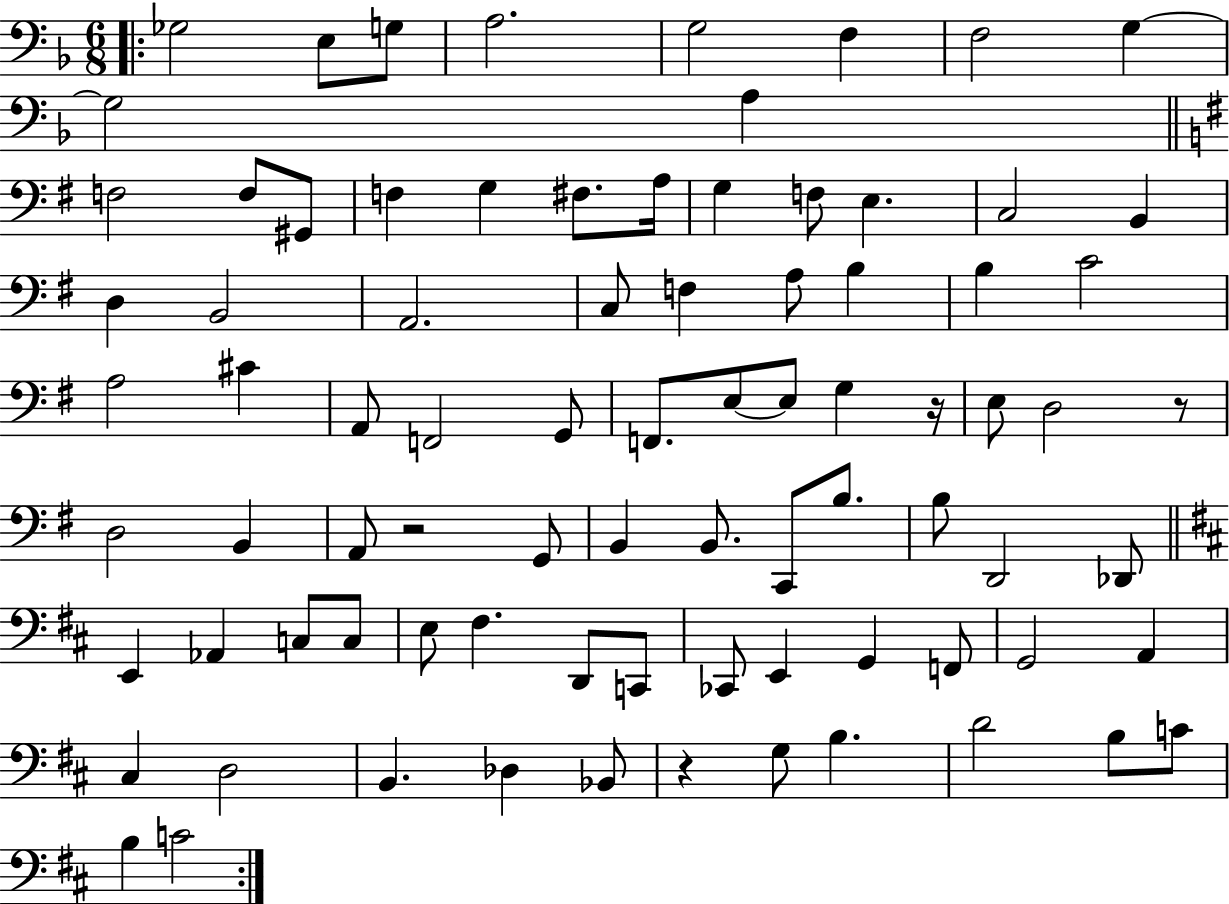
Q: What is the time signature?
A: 6/8